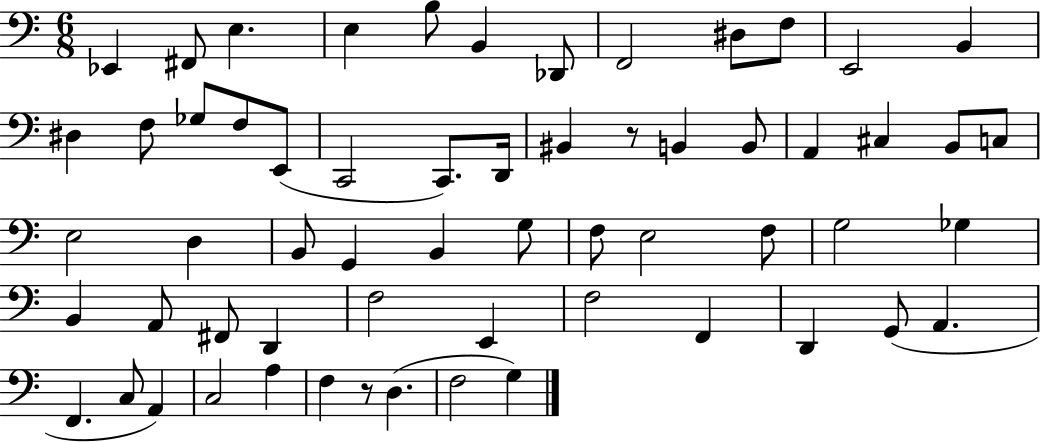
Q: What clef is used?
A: bass